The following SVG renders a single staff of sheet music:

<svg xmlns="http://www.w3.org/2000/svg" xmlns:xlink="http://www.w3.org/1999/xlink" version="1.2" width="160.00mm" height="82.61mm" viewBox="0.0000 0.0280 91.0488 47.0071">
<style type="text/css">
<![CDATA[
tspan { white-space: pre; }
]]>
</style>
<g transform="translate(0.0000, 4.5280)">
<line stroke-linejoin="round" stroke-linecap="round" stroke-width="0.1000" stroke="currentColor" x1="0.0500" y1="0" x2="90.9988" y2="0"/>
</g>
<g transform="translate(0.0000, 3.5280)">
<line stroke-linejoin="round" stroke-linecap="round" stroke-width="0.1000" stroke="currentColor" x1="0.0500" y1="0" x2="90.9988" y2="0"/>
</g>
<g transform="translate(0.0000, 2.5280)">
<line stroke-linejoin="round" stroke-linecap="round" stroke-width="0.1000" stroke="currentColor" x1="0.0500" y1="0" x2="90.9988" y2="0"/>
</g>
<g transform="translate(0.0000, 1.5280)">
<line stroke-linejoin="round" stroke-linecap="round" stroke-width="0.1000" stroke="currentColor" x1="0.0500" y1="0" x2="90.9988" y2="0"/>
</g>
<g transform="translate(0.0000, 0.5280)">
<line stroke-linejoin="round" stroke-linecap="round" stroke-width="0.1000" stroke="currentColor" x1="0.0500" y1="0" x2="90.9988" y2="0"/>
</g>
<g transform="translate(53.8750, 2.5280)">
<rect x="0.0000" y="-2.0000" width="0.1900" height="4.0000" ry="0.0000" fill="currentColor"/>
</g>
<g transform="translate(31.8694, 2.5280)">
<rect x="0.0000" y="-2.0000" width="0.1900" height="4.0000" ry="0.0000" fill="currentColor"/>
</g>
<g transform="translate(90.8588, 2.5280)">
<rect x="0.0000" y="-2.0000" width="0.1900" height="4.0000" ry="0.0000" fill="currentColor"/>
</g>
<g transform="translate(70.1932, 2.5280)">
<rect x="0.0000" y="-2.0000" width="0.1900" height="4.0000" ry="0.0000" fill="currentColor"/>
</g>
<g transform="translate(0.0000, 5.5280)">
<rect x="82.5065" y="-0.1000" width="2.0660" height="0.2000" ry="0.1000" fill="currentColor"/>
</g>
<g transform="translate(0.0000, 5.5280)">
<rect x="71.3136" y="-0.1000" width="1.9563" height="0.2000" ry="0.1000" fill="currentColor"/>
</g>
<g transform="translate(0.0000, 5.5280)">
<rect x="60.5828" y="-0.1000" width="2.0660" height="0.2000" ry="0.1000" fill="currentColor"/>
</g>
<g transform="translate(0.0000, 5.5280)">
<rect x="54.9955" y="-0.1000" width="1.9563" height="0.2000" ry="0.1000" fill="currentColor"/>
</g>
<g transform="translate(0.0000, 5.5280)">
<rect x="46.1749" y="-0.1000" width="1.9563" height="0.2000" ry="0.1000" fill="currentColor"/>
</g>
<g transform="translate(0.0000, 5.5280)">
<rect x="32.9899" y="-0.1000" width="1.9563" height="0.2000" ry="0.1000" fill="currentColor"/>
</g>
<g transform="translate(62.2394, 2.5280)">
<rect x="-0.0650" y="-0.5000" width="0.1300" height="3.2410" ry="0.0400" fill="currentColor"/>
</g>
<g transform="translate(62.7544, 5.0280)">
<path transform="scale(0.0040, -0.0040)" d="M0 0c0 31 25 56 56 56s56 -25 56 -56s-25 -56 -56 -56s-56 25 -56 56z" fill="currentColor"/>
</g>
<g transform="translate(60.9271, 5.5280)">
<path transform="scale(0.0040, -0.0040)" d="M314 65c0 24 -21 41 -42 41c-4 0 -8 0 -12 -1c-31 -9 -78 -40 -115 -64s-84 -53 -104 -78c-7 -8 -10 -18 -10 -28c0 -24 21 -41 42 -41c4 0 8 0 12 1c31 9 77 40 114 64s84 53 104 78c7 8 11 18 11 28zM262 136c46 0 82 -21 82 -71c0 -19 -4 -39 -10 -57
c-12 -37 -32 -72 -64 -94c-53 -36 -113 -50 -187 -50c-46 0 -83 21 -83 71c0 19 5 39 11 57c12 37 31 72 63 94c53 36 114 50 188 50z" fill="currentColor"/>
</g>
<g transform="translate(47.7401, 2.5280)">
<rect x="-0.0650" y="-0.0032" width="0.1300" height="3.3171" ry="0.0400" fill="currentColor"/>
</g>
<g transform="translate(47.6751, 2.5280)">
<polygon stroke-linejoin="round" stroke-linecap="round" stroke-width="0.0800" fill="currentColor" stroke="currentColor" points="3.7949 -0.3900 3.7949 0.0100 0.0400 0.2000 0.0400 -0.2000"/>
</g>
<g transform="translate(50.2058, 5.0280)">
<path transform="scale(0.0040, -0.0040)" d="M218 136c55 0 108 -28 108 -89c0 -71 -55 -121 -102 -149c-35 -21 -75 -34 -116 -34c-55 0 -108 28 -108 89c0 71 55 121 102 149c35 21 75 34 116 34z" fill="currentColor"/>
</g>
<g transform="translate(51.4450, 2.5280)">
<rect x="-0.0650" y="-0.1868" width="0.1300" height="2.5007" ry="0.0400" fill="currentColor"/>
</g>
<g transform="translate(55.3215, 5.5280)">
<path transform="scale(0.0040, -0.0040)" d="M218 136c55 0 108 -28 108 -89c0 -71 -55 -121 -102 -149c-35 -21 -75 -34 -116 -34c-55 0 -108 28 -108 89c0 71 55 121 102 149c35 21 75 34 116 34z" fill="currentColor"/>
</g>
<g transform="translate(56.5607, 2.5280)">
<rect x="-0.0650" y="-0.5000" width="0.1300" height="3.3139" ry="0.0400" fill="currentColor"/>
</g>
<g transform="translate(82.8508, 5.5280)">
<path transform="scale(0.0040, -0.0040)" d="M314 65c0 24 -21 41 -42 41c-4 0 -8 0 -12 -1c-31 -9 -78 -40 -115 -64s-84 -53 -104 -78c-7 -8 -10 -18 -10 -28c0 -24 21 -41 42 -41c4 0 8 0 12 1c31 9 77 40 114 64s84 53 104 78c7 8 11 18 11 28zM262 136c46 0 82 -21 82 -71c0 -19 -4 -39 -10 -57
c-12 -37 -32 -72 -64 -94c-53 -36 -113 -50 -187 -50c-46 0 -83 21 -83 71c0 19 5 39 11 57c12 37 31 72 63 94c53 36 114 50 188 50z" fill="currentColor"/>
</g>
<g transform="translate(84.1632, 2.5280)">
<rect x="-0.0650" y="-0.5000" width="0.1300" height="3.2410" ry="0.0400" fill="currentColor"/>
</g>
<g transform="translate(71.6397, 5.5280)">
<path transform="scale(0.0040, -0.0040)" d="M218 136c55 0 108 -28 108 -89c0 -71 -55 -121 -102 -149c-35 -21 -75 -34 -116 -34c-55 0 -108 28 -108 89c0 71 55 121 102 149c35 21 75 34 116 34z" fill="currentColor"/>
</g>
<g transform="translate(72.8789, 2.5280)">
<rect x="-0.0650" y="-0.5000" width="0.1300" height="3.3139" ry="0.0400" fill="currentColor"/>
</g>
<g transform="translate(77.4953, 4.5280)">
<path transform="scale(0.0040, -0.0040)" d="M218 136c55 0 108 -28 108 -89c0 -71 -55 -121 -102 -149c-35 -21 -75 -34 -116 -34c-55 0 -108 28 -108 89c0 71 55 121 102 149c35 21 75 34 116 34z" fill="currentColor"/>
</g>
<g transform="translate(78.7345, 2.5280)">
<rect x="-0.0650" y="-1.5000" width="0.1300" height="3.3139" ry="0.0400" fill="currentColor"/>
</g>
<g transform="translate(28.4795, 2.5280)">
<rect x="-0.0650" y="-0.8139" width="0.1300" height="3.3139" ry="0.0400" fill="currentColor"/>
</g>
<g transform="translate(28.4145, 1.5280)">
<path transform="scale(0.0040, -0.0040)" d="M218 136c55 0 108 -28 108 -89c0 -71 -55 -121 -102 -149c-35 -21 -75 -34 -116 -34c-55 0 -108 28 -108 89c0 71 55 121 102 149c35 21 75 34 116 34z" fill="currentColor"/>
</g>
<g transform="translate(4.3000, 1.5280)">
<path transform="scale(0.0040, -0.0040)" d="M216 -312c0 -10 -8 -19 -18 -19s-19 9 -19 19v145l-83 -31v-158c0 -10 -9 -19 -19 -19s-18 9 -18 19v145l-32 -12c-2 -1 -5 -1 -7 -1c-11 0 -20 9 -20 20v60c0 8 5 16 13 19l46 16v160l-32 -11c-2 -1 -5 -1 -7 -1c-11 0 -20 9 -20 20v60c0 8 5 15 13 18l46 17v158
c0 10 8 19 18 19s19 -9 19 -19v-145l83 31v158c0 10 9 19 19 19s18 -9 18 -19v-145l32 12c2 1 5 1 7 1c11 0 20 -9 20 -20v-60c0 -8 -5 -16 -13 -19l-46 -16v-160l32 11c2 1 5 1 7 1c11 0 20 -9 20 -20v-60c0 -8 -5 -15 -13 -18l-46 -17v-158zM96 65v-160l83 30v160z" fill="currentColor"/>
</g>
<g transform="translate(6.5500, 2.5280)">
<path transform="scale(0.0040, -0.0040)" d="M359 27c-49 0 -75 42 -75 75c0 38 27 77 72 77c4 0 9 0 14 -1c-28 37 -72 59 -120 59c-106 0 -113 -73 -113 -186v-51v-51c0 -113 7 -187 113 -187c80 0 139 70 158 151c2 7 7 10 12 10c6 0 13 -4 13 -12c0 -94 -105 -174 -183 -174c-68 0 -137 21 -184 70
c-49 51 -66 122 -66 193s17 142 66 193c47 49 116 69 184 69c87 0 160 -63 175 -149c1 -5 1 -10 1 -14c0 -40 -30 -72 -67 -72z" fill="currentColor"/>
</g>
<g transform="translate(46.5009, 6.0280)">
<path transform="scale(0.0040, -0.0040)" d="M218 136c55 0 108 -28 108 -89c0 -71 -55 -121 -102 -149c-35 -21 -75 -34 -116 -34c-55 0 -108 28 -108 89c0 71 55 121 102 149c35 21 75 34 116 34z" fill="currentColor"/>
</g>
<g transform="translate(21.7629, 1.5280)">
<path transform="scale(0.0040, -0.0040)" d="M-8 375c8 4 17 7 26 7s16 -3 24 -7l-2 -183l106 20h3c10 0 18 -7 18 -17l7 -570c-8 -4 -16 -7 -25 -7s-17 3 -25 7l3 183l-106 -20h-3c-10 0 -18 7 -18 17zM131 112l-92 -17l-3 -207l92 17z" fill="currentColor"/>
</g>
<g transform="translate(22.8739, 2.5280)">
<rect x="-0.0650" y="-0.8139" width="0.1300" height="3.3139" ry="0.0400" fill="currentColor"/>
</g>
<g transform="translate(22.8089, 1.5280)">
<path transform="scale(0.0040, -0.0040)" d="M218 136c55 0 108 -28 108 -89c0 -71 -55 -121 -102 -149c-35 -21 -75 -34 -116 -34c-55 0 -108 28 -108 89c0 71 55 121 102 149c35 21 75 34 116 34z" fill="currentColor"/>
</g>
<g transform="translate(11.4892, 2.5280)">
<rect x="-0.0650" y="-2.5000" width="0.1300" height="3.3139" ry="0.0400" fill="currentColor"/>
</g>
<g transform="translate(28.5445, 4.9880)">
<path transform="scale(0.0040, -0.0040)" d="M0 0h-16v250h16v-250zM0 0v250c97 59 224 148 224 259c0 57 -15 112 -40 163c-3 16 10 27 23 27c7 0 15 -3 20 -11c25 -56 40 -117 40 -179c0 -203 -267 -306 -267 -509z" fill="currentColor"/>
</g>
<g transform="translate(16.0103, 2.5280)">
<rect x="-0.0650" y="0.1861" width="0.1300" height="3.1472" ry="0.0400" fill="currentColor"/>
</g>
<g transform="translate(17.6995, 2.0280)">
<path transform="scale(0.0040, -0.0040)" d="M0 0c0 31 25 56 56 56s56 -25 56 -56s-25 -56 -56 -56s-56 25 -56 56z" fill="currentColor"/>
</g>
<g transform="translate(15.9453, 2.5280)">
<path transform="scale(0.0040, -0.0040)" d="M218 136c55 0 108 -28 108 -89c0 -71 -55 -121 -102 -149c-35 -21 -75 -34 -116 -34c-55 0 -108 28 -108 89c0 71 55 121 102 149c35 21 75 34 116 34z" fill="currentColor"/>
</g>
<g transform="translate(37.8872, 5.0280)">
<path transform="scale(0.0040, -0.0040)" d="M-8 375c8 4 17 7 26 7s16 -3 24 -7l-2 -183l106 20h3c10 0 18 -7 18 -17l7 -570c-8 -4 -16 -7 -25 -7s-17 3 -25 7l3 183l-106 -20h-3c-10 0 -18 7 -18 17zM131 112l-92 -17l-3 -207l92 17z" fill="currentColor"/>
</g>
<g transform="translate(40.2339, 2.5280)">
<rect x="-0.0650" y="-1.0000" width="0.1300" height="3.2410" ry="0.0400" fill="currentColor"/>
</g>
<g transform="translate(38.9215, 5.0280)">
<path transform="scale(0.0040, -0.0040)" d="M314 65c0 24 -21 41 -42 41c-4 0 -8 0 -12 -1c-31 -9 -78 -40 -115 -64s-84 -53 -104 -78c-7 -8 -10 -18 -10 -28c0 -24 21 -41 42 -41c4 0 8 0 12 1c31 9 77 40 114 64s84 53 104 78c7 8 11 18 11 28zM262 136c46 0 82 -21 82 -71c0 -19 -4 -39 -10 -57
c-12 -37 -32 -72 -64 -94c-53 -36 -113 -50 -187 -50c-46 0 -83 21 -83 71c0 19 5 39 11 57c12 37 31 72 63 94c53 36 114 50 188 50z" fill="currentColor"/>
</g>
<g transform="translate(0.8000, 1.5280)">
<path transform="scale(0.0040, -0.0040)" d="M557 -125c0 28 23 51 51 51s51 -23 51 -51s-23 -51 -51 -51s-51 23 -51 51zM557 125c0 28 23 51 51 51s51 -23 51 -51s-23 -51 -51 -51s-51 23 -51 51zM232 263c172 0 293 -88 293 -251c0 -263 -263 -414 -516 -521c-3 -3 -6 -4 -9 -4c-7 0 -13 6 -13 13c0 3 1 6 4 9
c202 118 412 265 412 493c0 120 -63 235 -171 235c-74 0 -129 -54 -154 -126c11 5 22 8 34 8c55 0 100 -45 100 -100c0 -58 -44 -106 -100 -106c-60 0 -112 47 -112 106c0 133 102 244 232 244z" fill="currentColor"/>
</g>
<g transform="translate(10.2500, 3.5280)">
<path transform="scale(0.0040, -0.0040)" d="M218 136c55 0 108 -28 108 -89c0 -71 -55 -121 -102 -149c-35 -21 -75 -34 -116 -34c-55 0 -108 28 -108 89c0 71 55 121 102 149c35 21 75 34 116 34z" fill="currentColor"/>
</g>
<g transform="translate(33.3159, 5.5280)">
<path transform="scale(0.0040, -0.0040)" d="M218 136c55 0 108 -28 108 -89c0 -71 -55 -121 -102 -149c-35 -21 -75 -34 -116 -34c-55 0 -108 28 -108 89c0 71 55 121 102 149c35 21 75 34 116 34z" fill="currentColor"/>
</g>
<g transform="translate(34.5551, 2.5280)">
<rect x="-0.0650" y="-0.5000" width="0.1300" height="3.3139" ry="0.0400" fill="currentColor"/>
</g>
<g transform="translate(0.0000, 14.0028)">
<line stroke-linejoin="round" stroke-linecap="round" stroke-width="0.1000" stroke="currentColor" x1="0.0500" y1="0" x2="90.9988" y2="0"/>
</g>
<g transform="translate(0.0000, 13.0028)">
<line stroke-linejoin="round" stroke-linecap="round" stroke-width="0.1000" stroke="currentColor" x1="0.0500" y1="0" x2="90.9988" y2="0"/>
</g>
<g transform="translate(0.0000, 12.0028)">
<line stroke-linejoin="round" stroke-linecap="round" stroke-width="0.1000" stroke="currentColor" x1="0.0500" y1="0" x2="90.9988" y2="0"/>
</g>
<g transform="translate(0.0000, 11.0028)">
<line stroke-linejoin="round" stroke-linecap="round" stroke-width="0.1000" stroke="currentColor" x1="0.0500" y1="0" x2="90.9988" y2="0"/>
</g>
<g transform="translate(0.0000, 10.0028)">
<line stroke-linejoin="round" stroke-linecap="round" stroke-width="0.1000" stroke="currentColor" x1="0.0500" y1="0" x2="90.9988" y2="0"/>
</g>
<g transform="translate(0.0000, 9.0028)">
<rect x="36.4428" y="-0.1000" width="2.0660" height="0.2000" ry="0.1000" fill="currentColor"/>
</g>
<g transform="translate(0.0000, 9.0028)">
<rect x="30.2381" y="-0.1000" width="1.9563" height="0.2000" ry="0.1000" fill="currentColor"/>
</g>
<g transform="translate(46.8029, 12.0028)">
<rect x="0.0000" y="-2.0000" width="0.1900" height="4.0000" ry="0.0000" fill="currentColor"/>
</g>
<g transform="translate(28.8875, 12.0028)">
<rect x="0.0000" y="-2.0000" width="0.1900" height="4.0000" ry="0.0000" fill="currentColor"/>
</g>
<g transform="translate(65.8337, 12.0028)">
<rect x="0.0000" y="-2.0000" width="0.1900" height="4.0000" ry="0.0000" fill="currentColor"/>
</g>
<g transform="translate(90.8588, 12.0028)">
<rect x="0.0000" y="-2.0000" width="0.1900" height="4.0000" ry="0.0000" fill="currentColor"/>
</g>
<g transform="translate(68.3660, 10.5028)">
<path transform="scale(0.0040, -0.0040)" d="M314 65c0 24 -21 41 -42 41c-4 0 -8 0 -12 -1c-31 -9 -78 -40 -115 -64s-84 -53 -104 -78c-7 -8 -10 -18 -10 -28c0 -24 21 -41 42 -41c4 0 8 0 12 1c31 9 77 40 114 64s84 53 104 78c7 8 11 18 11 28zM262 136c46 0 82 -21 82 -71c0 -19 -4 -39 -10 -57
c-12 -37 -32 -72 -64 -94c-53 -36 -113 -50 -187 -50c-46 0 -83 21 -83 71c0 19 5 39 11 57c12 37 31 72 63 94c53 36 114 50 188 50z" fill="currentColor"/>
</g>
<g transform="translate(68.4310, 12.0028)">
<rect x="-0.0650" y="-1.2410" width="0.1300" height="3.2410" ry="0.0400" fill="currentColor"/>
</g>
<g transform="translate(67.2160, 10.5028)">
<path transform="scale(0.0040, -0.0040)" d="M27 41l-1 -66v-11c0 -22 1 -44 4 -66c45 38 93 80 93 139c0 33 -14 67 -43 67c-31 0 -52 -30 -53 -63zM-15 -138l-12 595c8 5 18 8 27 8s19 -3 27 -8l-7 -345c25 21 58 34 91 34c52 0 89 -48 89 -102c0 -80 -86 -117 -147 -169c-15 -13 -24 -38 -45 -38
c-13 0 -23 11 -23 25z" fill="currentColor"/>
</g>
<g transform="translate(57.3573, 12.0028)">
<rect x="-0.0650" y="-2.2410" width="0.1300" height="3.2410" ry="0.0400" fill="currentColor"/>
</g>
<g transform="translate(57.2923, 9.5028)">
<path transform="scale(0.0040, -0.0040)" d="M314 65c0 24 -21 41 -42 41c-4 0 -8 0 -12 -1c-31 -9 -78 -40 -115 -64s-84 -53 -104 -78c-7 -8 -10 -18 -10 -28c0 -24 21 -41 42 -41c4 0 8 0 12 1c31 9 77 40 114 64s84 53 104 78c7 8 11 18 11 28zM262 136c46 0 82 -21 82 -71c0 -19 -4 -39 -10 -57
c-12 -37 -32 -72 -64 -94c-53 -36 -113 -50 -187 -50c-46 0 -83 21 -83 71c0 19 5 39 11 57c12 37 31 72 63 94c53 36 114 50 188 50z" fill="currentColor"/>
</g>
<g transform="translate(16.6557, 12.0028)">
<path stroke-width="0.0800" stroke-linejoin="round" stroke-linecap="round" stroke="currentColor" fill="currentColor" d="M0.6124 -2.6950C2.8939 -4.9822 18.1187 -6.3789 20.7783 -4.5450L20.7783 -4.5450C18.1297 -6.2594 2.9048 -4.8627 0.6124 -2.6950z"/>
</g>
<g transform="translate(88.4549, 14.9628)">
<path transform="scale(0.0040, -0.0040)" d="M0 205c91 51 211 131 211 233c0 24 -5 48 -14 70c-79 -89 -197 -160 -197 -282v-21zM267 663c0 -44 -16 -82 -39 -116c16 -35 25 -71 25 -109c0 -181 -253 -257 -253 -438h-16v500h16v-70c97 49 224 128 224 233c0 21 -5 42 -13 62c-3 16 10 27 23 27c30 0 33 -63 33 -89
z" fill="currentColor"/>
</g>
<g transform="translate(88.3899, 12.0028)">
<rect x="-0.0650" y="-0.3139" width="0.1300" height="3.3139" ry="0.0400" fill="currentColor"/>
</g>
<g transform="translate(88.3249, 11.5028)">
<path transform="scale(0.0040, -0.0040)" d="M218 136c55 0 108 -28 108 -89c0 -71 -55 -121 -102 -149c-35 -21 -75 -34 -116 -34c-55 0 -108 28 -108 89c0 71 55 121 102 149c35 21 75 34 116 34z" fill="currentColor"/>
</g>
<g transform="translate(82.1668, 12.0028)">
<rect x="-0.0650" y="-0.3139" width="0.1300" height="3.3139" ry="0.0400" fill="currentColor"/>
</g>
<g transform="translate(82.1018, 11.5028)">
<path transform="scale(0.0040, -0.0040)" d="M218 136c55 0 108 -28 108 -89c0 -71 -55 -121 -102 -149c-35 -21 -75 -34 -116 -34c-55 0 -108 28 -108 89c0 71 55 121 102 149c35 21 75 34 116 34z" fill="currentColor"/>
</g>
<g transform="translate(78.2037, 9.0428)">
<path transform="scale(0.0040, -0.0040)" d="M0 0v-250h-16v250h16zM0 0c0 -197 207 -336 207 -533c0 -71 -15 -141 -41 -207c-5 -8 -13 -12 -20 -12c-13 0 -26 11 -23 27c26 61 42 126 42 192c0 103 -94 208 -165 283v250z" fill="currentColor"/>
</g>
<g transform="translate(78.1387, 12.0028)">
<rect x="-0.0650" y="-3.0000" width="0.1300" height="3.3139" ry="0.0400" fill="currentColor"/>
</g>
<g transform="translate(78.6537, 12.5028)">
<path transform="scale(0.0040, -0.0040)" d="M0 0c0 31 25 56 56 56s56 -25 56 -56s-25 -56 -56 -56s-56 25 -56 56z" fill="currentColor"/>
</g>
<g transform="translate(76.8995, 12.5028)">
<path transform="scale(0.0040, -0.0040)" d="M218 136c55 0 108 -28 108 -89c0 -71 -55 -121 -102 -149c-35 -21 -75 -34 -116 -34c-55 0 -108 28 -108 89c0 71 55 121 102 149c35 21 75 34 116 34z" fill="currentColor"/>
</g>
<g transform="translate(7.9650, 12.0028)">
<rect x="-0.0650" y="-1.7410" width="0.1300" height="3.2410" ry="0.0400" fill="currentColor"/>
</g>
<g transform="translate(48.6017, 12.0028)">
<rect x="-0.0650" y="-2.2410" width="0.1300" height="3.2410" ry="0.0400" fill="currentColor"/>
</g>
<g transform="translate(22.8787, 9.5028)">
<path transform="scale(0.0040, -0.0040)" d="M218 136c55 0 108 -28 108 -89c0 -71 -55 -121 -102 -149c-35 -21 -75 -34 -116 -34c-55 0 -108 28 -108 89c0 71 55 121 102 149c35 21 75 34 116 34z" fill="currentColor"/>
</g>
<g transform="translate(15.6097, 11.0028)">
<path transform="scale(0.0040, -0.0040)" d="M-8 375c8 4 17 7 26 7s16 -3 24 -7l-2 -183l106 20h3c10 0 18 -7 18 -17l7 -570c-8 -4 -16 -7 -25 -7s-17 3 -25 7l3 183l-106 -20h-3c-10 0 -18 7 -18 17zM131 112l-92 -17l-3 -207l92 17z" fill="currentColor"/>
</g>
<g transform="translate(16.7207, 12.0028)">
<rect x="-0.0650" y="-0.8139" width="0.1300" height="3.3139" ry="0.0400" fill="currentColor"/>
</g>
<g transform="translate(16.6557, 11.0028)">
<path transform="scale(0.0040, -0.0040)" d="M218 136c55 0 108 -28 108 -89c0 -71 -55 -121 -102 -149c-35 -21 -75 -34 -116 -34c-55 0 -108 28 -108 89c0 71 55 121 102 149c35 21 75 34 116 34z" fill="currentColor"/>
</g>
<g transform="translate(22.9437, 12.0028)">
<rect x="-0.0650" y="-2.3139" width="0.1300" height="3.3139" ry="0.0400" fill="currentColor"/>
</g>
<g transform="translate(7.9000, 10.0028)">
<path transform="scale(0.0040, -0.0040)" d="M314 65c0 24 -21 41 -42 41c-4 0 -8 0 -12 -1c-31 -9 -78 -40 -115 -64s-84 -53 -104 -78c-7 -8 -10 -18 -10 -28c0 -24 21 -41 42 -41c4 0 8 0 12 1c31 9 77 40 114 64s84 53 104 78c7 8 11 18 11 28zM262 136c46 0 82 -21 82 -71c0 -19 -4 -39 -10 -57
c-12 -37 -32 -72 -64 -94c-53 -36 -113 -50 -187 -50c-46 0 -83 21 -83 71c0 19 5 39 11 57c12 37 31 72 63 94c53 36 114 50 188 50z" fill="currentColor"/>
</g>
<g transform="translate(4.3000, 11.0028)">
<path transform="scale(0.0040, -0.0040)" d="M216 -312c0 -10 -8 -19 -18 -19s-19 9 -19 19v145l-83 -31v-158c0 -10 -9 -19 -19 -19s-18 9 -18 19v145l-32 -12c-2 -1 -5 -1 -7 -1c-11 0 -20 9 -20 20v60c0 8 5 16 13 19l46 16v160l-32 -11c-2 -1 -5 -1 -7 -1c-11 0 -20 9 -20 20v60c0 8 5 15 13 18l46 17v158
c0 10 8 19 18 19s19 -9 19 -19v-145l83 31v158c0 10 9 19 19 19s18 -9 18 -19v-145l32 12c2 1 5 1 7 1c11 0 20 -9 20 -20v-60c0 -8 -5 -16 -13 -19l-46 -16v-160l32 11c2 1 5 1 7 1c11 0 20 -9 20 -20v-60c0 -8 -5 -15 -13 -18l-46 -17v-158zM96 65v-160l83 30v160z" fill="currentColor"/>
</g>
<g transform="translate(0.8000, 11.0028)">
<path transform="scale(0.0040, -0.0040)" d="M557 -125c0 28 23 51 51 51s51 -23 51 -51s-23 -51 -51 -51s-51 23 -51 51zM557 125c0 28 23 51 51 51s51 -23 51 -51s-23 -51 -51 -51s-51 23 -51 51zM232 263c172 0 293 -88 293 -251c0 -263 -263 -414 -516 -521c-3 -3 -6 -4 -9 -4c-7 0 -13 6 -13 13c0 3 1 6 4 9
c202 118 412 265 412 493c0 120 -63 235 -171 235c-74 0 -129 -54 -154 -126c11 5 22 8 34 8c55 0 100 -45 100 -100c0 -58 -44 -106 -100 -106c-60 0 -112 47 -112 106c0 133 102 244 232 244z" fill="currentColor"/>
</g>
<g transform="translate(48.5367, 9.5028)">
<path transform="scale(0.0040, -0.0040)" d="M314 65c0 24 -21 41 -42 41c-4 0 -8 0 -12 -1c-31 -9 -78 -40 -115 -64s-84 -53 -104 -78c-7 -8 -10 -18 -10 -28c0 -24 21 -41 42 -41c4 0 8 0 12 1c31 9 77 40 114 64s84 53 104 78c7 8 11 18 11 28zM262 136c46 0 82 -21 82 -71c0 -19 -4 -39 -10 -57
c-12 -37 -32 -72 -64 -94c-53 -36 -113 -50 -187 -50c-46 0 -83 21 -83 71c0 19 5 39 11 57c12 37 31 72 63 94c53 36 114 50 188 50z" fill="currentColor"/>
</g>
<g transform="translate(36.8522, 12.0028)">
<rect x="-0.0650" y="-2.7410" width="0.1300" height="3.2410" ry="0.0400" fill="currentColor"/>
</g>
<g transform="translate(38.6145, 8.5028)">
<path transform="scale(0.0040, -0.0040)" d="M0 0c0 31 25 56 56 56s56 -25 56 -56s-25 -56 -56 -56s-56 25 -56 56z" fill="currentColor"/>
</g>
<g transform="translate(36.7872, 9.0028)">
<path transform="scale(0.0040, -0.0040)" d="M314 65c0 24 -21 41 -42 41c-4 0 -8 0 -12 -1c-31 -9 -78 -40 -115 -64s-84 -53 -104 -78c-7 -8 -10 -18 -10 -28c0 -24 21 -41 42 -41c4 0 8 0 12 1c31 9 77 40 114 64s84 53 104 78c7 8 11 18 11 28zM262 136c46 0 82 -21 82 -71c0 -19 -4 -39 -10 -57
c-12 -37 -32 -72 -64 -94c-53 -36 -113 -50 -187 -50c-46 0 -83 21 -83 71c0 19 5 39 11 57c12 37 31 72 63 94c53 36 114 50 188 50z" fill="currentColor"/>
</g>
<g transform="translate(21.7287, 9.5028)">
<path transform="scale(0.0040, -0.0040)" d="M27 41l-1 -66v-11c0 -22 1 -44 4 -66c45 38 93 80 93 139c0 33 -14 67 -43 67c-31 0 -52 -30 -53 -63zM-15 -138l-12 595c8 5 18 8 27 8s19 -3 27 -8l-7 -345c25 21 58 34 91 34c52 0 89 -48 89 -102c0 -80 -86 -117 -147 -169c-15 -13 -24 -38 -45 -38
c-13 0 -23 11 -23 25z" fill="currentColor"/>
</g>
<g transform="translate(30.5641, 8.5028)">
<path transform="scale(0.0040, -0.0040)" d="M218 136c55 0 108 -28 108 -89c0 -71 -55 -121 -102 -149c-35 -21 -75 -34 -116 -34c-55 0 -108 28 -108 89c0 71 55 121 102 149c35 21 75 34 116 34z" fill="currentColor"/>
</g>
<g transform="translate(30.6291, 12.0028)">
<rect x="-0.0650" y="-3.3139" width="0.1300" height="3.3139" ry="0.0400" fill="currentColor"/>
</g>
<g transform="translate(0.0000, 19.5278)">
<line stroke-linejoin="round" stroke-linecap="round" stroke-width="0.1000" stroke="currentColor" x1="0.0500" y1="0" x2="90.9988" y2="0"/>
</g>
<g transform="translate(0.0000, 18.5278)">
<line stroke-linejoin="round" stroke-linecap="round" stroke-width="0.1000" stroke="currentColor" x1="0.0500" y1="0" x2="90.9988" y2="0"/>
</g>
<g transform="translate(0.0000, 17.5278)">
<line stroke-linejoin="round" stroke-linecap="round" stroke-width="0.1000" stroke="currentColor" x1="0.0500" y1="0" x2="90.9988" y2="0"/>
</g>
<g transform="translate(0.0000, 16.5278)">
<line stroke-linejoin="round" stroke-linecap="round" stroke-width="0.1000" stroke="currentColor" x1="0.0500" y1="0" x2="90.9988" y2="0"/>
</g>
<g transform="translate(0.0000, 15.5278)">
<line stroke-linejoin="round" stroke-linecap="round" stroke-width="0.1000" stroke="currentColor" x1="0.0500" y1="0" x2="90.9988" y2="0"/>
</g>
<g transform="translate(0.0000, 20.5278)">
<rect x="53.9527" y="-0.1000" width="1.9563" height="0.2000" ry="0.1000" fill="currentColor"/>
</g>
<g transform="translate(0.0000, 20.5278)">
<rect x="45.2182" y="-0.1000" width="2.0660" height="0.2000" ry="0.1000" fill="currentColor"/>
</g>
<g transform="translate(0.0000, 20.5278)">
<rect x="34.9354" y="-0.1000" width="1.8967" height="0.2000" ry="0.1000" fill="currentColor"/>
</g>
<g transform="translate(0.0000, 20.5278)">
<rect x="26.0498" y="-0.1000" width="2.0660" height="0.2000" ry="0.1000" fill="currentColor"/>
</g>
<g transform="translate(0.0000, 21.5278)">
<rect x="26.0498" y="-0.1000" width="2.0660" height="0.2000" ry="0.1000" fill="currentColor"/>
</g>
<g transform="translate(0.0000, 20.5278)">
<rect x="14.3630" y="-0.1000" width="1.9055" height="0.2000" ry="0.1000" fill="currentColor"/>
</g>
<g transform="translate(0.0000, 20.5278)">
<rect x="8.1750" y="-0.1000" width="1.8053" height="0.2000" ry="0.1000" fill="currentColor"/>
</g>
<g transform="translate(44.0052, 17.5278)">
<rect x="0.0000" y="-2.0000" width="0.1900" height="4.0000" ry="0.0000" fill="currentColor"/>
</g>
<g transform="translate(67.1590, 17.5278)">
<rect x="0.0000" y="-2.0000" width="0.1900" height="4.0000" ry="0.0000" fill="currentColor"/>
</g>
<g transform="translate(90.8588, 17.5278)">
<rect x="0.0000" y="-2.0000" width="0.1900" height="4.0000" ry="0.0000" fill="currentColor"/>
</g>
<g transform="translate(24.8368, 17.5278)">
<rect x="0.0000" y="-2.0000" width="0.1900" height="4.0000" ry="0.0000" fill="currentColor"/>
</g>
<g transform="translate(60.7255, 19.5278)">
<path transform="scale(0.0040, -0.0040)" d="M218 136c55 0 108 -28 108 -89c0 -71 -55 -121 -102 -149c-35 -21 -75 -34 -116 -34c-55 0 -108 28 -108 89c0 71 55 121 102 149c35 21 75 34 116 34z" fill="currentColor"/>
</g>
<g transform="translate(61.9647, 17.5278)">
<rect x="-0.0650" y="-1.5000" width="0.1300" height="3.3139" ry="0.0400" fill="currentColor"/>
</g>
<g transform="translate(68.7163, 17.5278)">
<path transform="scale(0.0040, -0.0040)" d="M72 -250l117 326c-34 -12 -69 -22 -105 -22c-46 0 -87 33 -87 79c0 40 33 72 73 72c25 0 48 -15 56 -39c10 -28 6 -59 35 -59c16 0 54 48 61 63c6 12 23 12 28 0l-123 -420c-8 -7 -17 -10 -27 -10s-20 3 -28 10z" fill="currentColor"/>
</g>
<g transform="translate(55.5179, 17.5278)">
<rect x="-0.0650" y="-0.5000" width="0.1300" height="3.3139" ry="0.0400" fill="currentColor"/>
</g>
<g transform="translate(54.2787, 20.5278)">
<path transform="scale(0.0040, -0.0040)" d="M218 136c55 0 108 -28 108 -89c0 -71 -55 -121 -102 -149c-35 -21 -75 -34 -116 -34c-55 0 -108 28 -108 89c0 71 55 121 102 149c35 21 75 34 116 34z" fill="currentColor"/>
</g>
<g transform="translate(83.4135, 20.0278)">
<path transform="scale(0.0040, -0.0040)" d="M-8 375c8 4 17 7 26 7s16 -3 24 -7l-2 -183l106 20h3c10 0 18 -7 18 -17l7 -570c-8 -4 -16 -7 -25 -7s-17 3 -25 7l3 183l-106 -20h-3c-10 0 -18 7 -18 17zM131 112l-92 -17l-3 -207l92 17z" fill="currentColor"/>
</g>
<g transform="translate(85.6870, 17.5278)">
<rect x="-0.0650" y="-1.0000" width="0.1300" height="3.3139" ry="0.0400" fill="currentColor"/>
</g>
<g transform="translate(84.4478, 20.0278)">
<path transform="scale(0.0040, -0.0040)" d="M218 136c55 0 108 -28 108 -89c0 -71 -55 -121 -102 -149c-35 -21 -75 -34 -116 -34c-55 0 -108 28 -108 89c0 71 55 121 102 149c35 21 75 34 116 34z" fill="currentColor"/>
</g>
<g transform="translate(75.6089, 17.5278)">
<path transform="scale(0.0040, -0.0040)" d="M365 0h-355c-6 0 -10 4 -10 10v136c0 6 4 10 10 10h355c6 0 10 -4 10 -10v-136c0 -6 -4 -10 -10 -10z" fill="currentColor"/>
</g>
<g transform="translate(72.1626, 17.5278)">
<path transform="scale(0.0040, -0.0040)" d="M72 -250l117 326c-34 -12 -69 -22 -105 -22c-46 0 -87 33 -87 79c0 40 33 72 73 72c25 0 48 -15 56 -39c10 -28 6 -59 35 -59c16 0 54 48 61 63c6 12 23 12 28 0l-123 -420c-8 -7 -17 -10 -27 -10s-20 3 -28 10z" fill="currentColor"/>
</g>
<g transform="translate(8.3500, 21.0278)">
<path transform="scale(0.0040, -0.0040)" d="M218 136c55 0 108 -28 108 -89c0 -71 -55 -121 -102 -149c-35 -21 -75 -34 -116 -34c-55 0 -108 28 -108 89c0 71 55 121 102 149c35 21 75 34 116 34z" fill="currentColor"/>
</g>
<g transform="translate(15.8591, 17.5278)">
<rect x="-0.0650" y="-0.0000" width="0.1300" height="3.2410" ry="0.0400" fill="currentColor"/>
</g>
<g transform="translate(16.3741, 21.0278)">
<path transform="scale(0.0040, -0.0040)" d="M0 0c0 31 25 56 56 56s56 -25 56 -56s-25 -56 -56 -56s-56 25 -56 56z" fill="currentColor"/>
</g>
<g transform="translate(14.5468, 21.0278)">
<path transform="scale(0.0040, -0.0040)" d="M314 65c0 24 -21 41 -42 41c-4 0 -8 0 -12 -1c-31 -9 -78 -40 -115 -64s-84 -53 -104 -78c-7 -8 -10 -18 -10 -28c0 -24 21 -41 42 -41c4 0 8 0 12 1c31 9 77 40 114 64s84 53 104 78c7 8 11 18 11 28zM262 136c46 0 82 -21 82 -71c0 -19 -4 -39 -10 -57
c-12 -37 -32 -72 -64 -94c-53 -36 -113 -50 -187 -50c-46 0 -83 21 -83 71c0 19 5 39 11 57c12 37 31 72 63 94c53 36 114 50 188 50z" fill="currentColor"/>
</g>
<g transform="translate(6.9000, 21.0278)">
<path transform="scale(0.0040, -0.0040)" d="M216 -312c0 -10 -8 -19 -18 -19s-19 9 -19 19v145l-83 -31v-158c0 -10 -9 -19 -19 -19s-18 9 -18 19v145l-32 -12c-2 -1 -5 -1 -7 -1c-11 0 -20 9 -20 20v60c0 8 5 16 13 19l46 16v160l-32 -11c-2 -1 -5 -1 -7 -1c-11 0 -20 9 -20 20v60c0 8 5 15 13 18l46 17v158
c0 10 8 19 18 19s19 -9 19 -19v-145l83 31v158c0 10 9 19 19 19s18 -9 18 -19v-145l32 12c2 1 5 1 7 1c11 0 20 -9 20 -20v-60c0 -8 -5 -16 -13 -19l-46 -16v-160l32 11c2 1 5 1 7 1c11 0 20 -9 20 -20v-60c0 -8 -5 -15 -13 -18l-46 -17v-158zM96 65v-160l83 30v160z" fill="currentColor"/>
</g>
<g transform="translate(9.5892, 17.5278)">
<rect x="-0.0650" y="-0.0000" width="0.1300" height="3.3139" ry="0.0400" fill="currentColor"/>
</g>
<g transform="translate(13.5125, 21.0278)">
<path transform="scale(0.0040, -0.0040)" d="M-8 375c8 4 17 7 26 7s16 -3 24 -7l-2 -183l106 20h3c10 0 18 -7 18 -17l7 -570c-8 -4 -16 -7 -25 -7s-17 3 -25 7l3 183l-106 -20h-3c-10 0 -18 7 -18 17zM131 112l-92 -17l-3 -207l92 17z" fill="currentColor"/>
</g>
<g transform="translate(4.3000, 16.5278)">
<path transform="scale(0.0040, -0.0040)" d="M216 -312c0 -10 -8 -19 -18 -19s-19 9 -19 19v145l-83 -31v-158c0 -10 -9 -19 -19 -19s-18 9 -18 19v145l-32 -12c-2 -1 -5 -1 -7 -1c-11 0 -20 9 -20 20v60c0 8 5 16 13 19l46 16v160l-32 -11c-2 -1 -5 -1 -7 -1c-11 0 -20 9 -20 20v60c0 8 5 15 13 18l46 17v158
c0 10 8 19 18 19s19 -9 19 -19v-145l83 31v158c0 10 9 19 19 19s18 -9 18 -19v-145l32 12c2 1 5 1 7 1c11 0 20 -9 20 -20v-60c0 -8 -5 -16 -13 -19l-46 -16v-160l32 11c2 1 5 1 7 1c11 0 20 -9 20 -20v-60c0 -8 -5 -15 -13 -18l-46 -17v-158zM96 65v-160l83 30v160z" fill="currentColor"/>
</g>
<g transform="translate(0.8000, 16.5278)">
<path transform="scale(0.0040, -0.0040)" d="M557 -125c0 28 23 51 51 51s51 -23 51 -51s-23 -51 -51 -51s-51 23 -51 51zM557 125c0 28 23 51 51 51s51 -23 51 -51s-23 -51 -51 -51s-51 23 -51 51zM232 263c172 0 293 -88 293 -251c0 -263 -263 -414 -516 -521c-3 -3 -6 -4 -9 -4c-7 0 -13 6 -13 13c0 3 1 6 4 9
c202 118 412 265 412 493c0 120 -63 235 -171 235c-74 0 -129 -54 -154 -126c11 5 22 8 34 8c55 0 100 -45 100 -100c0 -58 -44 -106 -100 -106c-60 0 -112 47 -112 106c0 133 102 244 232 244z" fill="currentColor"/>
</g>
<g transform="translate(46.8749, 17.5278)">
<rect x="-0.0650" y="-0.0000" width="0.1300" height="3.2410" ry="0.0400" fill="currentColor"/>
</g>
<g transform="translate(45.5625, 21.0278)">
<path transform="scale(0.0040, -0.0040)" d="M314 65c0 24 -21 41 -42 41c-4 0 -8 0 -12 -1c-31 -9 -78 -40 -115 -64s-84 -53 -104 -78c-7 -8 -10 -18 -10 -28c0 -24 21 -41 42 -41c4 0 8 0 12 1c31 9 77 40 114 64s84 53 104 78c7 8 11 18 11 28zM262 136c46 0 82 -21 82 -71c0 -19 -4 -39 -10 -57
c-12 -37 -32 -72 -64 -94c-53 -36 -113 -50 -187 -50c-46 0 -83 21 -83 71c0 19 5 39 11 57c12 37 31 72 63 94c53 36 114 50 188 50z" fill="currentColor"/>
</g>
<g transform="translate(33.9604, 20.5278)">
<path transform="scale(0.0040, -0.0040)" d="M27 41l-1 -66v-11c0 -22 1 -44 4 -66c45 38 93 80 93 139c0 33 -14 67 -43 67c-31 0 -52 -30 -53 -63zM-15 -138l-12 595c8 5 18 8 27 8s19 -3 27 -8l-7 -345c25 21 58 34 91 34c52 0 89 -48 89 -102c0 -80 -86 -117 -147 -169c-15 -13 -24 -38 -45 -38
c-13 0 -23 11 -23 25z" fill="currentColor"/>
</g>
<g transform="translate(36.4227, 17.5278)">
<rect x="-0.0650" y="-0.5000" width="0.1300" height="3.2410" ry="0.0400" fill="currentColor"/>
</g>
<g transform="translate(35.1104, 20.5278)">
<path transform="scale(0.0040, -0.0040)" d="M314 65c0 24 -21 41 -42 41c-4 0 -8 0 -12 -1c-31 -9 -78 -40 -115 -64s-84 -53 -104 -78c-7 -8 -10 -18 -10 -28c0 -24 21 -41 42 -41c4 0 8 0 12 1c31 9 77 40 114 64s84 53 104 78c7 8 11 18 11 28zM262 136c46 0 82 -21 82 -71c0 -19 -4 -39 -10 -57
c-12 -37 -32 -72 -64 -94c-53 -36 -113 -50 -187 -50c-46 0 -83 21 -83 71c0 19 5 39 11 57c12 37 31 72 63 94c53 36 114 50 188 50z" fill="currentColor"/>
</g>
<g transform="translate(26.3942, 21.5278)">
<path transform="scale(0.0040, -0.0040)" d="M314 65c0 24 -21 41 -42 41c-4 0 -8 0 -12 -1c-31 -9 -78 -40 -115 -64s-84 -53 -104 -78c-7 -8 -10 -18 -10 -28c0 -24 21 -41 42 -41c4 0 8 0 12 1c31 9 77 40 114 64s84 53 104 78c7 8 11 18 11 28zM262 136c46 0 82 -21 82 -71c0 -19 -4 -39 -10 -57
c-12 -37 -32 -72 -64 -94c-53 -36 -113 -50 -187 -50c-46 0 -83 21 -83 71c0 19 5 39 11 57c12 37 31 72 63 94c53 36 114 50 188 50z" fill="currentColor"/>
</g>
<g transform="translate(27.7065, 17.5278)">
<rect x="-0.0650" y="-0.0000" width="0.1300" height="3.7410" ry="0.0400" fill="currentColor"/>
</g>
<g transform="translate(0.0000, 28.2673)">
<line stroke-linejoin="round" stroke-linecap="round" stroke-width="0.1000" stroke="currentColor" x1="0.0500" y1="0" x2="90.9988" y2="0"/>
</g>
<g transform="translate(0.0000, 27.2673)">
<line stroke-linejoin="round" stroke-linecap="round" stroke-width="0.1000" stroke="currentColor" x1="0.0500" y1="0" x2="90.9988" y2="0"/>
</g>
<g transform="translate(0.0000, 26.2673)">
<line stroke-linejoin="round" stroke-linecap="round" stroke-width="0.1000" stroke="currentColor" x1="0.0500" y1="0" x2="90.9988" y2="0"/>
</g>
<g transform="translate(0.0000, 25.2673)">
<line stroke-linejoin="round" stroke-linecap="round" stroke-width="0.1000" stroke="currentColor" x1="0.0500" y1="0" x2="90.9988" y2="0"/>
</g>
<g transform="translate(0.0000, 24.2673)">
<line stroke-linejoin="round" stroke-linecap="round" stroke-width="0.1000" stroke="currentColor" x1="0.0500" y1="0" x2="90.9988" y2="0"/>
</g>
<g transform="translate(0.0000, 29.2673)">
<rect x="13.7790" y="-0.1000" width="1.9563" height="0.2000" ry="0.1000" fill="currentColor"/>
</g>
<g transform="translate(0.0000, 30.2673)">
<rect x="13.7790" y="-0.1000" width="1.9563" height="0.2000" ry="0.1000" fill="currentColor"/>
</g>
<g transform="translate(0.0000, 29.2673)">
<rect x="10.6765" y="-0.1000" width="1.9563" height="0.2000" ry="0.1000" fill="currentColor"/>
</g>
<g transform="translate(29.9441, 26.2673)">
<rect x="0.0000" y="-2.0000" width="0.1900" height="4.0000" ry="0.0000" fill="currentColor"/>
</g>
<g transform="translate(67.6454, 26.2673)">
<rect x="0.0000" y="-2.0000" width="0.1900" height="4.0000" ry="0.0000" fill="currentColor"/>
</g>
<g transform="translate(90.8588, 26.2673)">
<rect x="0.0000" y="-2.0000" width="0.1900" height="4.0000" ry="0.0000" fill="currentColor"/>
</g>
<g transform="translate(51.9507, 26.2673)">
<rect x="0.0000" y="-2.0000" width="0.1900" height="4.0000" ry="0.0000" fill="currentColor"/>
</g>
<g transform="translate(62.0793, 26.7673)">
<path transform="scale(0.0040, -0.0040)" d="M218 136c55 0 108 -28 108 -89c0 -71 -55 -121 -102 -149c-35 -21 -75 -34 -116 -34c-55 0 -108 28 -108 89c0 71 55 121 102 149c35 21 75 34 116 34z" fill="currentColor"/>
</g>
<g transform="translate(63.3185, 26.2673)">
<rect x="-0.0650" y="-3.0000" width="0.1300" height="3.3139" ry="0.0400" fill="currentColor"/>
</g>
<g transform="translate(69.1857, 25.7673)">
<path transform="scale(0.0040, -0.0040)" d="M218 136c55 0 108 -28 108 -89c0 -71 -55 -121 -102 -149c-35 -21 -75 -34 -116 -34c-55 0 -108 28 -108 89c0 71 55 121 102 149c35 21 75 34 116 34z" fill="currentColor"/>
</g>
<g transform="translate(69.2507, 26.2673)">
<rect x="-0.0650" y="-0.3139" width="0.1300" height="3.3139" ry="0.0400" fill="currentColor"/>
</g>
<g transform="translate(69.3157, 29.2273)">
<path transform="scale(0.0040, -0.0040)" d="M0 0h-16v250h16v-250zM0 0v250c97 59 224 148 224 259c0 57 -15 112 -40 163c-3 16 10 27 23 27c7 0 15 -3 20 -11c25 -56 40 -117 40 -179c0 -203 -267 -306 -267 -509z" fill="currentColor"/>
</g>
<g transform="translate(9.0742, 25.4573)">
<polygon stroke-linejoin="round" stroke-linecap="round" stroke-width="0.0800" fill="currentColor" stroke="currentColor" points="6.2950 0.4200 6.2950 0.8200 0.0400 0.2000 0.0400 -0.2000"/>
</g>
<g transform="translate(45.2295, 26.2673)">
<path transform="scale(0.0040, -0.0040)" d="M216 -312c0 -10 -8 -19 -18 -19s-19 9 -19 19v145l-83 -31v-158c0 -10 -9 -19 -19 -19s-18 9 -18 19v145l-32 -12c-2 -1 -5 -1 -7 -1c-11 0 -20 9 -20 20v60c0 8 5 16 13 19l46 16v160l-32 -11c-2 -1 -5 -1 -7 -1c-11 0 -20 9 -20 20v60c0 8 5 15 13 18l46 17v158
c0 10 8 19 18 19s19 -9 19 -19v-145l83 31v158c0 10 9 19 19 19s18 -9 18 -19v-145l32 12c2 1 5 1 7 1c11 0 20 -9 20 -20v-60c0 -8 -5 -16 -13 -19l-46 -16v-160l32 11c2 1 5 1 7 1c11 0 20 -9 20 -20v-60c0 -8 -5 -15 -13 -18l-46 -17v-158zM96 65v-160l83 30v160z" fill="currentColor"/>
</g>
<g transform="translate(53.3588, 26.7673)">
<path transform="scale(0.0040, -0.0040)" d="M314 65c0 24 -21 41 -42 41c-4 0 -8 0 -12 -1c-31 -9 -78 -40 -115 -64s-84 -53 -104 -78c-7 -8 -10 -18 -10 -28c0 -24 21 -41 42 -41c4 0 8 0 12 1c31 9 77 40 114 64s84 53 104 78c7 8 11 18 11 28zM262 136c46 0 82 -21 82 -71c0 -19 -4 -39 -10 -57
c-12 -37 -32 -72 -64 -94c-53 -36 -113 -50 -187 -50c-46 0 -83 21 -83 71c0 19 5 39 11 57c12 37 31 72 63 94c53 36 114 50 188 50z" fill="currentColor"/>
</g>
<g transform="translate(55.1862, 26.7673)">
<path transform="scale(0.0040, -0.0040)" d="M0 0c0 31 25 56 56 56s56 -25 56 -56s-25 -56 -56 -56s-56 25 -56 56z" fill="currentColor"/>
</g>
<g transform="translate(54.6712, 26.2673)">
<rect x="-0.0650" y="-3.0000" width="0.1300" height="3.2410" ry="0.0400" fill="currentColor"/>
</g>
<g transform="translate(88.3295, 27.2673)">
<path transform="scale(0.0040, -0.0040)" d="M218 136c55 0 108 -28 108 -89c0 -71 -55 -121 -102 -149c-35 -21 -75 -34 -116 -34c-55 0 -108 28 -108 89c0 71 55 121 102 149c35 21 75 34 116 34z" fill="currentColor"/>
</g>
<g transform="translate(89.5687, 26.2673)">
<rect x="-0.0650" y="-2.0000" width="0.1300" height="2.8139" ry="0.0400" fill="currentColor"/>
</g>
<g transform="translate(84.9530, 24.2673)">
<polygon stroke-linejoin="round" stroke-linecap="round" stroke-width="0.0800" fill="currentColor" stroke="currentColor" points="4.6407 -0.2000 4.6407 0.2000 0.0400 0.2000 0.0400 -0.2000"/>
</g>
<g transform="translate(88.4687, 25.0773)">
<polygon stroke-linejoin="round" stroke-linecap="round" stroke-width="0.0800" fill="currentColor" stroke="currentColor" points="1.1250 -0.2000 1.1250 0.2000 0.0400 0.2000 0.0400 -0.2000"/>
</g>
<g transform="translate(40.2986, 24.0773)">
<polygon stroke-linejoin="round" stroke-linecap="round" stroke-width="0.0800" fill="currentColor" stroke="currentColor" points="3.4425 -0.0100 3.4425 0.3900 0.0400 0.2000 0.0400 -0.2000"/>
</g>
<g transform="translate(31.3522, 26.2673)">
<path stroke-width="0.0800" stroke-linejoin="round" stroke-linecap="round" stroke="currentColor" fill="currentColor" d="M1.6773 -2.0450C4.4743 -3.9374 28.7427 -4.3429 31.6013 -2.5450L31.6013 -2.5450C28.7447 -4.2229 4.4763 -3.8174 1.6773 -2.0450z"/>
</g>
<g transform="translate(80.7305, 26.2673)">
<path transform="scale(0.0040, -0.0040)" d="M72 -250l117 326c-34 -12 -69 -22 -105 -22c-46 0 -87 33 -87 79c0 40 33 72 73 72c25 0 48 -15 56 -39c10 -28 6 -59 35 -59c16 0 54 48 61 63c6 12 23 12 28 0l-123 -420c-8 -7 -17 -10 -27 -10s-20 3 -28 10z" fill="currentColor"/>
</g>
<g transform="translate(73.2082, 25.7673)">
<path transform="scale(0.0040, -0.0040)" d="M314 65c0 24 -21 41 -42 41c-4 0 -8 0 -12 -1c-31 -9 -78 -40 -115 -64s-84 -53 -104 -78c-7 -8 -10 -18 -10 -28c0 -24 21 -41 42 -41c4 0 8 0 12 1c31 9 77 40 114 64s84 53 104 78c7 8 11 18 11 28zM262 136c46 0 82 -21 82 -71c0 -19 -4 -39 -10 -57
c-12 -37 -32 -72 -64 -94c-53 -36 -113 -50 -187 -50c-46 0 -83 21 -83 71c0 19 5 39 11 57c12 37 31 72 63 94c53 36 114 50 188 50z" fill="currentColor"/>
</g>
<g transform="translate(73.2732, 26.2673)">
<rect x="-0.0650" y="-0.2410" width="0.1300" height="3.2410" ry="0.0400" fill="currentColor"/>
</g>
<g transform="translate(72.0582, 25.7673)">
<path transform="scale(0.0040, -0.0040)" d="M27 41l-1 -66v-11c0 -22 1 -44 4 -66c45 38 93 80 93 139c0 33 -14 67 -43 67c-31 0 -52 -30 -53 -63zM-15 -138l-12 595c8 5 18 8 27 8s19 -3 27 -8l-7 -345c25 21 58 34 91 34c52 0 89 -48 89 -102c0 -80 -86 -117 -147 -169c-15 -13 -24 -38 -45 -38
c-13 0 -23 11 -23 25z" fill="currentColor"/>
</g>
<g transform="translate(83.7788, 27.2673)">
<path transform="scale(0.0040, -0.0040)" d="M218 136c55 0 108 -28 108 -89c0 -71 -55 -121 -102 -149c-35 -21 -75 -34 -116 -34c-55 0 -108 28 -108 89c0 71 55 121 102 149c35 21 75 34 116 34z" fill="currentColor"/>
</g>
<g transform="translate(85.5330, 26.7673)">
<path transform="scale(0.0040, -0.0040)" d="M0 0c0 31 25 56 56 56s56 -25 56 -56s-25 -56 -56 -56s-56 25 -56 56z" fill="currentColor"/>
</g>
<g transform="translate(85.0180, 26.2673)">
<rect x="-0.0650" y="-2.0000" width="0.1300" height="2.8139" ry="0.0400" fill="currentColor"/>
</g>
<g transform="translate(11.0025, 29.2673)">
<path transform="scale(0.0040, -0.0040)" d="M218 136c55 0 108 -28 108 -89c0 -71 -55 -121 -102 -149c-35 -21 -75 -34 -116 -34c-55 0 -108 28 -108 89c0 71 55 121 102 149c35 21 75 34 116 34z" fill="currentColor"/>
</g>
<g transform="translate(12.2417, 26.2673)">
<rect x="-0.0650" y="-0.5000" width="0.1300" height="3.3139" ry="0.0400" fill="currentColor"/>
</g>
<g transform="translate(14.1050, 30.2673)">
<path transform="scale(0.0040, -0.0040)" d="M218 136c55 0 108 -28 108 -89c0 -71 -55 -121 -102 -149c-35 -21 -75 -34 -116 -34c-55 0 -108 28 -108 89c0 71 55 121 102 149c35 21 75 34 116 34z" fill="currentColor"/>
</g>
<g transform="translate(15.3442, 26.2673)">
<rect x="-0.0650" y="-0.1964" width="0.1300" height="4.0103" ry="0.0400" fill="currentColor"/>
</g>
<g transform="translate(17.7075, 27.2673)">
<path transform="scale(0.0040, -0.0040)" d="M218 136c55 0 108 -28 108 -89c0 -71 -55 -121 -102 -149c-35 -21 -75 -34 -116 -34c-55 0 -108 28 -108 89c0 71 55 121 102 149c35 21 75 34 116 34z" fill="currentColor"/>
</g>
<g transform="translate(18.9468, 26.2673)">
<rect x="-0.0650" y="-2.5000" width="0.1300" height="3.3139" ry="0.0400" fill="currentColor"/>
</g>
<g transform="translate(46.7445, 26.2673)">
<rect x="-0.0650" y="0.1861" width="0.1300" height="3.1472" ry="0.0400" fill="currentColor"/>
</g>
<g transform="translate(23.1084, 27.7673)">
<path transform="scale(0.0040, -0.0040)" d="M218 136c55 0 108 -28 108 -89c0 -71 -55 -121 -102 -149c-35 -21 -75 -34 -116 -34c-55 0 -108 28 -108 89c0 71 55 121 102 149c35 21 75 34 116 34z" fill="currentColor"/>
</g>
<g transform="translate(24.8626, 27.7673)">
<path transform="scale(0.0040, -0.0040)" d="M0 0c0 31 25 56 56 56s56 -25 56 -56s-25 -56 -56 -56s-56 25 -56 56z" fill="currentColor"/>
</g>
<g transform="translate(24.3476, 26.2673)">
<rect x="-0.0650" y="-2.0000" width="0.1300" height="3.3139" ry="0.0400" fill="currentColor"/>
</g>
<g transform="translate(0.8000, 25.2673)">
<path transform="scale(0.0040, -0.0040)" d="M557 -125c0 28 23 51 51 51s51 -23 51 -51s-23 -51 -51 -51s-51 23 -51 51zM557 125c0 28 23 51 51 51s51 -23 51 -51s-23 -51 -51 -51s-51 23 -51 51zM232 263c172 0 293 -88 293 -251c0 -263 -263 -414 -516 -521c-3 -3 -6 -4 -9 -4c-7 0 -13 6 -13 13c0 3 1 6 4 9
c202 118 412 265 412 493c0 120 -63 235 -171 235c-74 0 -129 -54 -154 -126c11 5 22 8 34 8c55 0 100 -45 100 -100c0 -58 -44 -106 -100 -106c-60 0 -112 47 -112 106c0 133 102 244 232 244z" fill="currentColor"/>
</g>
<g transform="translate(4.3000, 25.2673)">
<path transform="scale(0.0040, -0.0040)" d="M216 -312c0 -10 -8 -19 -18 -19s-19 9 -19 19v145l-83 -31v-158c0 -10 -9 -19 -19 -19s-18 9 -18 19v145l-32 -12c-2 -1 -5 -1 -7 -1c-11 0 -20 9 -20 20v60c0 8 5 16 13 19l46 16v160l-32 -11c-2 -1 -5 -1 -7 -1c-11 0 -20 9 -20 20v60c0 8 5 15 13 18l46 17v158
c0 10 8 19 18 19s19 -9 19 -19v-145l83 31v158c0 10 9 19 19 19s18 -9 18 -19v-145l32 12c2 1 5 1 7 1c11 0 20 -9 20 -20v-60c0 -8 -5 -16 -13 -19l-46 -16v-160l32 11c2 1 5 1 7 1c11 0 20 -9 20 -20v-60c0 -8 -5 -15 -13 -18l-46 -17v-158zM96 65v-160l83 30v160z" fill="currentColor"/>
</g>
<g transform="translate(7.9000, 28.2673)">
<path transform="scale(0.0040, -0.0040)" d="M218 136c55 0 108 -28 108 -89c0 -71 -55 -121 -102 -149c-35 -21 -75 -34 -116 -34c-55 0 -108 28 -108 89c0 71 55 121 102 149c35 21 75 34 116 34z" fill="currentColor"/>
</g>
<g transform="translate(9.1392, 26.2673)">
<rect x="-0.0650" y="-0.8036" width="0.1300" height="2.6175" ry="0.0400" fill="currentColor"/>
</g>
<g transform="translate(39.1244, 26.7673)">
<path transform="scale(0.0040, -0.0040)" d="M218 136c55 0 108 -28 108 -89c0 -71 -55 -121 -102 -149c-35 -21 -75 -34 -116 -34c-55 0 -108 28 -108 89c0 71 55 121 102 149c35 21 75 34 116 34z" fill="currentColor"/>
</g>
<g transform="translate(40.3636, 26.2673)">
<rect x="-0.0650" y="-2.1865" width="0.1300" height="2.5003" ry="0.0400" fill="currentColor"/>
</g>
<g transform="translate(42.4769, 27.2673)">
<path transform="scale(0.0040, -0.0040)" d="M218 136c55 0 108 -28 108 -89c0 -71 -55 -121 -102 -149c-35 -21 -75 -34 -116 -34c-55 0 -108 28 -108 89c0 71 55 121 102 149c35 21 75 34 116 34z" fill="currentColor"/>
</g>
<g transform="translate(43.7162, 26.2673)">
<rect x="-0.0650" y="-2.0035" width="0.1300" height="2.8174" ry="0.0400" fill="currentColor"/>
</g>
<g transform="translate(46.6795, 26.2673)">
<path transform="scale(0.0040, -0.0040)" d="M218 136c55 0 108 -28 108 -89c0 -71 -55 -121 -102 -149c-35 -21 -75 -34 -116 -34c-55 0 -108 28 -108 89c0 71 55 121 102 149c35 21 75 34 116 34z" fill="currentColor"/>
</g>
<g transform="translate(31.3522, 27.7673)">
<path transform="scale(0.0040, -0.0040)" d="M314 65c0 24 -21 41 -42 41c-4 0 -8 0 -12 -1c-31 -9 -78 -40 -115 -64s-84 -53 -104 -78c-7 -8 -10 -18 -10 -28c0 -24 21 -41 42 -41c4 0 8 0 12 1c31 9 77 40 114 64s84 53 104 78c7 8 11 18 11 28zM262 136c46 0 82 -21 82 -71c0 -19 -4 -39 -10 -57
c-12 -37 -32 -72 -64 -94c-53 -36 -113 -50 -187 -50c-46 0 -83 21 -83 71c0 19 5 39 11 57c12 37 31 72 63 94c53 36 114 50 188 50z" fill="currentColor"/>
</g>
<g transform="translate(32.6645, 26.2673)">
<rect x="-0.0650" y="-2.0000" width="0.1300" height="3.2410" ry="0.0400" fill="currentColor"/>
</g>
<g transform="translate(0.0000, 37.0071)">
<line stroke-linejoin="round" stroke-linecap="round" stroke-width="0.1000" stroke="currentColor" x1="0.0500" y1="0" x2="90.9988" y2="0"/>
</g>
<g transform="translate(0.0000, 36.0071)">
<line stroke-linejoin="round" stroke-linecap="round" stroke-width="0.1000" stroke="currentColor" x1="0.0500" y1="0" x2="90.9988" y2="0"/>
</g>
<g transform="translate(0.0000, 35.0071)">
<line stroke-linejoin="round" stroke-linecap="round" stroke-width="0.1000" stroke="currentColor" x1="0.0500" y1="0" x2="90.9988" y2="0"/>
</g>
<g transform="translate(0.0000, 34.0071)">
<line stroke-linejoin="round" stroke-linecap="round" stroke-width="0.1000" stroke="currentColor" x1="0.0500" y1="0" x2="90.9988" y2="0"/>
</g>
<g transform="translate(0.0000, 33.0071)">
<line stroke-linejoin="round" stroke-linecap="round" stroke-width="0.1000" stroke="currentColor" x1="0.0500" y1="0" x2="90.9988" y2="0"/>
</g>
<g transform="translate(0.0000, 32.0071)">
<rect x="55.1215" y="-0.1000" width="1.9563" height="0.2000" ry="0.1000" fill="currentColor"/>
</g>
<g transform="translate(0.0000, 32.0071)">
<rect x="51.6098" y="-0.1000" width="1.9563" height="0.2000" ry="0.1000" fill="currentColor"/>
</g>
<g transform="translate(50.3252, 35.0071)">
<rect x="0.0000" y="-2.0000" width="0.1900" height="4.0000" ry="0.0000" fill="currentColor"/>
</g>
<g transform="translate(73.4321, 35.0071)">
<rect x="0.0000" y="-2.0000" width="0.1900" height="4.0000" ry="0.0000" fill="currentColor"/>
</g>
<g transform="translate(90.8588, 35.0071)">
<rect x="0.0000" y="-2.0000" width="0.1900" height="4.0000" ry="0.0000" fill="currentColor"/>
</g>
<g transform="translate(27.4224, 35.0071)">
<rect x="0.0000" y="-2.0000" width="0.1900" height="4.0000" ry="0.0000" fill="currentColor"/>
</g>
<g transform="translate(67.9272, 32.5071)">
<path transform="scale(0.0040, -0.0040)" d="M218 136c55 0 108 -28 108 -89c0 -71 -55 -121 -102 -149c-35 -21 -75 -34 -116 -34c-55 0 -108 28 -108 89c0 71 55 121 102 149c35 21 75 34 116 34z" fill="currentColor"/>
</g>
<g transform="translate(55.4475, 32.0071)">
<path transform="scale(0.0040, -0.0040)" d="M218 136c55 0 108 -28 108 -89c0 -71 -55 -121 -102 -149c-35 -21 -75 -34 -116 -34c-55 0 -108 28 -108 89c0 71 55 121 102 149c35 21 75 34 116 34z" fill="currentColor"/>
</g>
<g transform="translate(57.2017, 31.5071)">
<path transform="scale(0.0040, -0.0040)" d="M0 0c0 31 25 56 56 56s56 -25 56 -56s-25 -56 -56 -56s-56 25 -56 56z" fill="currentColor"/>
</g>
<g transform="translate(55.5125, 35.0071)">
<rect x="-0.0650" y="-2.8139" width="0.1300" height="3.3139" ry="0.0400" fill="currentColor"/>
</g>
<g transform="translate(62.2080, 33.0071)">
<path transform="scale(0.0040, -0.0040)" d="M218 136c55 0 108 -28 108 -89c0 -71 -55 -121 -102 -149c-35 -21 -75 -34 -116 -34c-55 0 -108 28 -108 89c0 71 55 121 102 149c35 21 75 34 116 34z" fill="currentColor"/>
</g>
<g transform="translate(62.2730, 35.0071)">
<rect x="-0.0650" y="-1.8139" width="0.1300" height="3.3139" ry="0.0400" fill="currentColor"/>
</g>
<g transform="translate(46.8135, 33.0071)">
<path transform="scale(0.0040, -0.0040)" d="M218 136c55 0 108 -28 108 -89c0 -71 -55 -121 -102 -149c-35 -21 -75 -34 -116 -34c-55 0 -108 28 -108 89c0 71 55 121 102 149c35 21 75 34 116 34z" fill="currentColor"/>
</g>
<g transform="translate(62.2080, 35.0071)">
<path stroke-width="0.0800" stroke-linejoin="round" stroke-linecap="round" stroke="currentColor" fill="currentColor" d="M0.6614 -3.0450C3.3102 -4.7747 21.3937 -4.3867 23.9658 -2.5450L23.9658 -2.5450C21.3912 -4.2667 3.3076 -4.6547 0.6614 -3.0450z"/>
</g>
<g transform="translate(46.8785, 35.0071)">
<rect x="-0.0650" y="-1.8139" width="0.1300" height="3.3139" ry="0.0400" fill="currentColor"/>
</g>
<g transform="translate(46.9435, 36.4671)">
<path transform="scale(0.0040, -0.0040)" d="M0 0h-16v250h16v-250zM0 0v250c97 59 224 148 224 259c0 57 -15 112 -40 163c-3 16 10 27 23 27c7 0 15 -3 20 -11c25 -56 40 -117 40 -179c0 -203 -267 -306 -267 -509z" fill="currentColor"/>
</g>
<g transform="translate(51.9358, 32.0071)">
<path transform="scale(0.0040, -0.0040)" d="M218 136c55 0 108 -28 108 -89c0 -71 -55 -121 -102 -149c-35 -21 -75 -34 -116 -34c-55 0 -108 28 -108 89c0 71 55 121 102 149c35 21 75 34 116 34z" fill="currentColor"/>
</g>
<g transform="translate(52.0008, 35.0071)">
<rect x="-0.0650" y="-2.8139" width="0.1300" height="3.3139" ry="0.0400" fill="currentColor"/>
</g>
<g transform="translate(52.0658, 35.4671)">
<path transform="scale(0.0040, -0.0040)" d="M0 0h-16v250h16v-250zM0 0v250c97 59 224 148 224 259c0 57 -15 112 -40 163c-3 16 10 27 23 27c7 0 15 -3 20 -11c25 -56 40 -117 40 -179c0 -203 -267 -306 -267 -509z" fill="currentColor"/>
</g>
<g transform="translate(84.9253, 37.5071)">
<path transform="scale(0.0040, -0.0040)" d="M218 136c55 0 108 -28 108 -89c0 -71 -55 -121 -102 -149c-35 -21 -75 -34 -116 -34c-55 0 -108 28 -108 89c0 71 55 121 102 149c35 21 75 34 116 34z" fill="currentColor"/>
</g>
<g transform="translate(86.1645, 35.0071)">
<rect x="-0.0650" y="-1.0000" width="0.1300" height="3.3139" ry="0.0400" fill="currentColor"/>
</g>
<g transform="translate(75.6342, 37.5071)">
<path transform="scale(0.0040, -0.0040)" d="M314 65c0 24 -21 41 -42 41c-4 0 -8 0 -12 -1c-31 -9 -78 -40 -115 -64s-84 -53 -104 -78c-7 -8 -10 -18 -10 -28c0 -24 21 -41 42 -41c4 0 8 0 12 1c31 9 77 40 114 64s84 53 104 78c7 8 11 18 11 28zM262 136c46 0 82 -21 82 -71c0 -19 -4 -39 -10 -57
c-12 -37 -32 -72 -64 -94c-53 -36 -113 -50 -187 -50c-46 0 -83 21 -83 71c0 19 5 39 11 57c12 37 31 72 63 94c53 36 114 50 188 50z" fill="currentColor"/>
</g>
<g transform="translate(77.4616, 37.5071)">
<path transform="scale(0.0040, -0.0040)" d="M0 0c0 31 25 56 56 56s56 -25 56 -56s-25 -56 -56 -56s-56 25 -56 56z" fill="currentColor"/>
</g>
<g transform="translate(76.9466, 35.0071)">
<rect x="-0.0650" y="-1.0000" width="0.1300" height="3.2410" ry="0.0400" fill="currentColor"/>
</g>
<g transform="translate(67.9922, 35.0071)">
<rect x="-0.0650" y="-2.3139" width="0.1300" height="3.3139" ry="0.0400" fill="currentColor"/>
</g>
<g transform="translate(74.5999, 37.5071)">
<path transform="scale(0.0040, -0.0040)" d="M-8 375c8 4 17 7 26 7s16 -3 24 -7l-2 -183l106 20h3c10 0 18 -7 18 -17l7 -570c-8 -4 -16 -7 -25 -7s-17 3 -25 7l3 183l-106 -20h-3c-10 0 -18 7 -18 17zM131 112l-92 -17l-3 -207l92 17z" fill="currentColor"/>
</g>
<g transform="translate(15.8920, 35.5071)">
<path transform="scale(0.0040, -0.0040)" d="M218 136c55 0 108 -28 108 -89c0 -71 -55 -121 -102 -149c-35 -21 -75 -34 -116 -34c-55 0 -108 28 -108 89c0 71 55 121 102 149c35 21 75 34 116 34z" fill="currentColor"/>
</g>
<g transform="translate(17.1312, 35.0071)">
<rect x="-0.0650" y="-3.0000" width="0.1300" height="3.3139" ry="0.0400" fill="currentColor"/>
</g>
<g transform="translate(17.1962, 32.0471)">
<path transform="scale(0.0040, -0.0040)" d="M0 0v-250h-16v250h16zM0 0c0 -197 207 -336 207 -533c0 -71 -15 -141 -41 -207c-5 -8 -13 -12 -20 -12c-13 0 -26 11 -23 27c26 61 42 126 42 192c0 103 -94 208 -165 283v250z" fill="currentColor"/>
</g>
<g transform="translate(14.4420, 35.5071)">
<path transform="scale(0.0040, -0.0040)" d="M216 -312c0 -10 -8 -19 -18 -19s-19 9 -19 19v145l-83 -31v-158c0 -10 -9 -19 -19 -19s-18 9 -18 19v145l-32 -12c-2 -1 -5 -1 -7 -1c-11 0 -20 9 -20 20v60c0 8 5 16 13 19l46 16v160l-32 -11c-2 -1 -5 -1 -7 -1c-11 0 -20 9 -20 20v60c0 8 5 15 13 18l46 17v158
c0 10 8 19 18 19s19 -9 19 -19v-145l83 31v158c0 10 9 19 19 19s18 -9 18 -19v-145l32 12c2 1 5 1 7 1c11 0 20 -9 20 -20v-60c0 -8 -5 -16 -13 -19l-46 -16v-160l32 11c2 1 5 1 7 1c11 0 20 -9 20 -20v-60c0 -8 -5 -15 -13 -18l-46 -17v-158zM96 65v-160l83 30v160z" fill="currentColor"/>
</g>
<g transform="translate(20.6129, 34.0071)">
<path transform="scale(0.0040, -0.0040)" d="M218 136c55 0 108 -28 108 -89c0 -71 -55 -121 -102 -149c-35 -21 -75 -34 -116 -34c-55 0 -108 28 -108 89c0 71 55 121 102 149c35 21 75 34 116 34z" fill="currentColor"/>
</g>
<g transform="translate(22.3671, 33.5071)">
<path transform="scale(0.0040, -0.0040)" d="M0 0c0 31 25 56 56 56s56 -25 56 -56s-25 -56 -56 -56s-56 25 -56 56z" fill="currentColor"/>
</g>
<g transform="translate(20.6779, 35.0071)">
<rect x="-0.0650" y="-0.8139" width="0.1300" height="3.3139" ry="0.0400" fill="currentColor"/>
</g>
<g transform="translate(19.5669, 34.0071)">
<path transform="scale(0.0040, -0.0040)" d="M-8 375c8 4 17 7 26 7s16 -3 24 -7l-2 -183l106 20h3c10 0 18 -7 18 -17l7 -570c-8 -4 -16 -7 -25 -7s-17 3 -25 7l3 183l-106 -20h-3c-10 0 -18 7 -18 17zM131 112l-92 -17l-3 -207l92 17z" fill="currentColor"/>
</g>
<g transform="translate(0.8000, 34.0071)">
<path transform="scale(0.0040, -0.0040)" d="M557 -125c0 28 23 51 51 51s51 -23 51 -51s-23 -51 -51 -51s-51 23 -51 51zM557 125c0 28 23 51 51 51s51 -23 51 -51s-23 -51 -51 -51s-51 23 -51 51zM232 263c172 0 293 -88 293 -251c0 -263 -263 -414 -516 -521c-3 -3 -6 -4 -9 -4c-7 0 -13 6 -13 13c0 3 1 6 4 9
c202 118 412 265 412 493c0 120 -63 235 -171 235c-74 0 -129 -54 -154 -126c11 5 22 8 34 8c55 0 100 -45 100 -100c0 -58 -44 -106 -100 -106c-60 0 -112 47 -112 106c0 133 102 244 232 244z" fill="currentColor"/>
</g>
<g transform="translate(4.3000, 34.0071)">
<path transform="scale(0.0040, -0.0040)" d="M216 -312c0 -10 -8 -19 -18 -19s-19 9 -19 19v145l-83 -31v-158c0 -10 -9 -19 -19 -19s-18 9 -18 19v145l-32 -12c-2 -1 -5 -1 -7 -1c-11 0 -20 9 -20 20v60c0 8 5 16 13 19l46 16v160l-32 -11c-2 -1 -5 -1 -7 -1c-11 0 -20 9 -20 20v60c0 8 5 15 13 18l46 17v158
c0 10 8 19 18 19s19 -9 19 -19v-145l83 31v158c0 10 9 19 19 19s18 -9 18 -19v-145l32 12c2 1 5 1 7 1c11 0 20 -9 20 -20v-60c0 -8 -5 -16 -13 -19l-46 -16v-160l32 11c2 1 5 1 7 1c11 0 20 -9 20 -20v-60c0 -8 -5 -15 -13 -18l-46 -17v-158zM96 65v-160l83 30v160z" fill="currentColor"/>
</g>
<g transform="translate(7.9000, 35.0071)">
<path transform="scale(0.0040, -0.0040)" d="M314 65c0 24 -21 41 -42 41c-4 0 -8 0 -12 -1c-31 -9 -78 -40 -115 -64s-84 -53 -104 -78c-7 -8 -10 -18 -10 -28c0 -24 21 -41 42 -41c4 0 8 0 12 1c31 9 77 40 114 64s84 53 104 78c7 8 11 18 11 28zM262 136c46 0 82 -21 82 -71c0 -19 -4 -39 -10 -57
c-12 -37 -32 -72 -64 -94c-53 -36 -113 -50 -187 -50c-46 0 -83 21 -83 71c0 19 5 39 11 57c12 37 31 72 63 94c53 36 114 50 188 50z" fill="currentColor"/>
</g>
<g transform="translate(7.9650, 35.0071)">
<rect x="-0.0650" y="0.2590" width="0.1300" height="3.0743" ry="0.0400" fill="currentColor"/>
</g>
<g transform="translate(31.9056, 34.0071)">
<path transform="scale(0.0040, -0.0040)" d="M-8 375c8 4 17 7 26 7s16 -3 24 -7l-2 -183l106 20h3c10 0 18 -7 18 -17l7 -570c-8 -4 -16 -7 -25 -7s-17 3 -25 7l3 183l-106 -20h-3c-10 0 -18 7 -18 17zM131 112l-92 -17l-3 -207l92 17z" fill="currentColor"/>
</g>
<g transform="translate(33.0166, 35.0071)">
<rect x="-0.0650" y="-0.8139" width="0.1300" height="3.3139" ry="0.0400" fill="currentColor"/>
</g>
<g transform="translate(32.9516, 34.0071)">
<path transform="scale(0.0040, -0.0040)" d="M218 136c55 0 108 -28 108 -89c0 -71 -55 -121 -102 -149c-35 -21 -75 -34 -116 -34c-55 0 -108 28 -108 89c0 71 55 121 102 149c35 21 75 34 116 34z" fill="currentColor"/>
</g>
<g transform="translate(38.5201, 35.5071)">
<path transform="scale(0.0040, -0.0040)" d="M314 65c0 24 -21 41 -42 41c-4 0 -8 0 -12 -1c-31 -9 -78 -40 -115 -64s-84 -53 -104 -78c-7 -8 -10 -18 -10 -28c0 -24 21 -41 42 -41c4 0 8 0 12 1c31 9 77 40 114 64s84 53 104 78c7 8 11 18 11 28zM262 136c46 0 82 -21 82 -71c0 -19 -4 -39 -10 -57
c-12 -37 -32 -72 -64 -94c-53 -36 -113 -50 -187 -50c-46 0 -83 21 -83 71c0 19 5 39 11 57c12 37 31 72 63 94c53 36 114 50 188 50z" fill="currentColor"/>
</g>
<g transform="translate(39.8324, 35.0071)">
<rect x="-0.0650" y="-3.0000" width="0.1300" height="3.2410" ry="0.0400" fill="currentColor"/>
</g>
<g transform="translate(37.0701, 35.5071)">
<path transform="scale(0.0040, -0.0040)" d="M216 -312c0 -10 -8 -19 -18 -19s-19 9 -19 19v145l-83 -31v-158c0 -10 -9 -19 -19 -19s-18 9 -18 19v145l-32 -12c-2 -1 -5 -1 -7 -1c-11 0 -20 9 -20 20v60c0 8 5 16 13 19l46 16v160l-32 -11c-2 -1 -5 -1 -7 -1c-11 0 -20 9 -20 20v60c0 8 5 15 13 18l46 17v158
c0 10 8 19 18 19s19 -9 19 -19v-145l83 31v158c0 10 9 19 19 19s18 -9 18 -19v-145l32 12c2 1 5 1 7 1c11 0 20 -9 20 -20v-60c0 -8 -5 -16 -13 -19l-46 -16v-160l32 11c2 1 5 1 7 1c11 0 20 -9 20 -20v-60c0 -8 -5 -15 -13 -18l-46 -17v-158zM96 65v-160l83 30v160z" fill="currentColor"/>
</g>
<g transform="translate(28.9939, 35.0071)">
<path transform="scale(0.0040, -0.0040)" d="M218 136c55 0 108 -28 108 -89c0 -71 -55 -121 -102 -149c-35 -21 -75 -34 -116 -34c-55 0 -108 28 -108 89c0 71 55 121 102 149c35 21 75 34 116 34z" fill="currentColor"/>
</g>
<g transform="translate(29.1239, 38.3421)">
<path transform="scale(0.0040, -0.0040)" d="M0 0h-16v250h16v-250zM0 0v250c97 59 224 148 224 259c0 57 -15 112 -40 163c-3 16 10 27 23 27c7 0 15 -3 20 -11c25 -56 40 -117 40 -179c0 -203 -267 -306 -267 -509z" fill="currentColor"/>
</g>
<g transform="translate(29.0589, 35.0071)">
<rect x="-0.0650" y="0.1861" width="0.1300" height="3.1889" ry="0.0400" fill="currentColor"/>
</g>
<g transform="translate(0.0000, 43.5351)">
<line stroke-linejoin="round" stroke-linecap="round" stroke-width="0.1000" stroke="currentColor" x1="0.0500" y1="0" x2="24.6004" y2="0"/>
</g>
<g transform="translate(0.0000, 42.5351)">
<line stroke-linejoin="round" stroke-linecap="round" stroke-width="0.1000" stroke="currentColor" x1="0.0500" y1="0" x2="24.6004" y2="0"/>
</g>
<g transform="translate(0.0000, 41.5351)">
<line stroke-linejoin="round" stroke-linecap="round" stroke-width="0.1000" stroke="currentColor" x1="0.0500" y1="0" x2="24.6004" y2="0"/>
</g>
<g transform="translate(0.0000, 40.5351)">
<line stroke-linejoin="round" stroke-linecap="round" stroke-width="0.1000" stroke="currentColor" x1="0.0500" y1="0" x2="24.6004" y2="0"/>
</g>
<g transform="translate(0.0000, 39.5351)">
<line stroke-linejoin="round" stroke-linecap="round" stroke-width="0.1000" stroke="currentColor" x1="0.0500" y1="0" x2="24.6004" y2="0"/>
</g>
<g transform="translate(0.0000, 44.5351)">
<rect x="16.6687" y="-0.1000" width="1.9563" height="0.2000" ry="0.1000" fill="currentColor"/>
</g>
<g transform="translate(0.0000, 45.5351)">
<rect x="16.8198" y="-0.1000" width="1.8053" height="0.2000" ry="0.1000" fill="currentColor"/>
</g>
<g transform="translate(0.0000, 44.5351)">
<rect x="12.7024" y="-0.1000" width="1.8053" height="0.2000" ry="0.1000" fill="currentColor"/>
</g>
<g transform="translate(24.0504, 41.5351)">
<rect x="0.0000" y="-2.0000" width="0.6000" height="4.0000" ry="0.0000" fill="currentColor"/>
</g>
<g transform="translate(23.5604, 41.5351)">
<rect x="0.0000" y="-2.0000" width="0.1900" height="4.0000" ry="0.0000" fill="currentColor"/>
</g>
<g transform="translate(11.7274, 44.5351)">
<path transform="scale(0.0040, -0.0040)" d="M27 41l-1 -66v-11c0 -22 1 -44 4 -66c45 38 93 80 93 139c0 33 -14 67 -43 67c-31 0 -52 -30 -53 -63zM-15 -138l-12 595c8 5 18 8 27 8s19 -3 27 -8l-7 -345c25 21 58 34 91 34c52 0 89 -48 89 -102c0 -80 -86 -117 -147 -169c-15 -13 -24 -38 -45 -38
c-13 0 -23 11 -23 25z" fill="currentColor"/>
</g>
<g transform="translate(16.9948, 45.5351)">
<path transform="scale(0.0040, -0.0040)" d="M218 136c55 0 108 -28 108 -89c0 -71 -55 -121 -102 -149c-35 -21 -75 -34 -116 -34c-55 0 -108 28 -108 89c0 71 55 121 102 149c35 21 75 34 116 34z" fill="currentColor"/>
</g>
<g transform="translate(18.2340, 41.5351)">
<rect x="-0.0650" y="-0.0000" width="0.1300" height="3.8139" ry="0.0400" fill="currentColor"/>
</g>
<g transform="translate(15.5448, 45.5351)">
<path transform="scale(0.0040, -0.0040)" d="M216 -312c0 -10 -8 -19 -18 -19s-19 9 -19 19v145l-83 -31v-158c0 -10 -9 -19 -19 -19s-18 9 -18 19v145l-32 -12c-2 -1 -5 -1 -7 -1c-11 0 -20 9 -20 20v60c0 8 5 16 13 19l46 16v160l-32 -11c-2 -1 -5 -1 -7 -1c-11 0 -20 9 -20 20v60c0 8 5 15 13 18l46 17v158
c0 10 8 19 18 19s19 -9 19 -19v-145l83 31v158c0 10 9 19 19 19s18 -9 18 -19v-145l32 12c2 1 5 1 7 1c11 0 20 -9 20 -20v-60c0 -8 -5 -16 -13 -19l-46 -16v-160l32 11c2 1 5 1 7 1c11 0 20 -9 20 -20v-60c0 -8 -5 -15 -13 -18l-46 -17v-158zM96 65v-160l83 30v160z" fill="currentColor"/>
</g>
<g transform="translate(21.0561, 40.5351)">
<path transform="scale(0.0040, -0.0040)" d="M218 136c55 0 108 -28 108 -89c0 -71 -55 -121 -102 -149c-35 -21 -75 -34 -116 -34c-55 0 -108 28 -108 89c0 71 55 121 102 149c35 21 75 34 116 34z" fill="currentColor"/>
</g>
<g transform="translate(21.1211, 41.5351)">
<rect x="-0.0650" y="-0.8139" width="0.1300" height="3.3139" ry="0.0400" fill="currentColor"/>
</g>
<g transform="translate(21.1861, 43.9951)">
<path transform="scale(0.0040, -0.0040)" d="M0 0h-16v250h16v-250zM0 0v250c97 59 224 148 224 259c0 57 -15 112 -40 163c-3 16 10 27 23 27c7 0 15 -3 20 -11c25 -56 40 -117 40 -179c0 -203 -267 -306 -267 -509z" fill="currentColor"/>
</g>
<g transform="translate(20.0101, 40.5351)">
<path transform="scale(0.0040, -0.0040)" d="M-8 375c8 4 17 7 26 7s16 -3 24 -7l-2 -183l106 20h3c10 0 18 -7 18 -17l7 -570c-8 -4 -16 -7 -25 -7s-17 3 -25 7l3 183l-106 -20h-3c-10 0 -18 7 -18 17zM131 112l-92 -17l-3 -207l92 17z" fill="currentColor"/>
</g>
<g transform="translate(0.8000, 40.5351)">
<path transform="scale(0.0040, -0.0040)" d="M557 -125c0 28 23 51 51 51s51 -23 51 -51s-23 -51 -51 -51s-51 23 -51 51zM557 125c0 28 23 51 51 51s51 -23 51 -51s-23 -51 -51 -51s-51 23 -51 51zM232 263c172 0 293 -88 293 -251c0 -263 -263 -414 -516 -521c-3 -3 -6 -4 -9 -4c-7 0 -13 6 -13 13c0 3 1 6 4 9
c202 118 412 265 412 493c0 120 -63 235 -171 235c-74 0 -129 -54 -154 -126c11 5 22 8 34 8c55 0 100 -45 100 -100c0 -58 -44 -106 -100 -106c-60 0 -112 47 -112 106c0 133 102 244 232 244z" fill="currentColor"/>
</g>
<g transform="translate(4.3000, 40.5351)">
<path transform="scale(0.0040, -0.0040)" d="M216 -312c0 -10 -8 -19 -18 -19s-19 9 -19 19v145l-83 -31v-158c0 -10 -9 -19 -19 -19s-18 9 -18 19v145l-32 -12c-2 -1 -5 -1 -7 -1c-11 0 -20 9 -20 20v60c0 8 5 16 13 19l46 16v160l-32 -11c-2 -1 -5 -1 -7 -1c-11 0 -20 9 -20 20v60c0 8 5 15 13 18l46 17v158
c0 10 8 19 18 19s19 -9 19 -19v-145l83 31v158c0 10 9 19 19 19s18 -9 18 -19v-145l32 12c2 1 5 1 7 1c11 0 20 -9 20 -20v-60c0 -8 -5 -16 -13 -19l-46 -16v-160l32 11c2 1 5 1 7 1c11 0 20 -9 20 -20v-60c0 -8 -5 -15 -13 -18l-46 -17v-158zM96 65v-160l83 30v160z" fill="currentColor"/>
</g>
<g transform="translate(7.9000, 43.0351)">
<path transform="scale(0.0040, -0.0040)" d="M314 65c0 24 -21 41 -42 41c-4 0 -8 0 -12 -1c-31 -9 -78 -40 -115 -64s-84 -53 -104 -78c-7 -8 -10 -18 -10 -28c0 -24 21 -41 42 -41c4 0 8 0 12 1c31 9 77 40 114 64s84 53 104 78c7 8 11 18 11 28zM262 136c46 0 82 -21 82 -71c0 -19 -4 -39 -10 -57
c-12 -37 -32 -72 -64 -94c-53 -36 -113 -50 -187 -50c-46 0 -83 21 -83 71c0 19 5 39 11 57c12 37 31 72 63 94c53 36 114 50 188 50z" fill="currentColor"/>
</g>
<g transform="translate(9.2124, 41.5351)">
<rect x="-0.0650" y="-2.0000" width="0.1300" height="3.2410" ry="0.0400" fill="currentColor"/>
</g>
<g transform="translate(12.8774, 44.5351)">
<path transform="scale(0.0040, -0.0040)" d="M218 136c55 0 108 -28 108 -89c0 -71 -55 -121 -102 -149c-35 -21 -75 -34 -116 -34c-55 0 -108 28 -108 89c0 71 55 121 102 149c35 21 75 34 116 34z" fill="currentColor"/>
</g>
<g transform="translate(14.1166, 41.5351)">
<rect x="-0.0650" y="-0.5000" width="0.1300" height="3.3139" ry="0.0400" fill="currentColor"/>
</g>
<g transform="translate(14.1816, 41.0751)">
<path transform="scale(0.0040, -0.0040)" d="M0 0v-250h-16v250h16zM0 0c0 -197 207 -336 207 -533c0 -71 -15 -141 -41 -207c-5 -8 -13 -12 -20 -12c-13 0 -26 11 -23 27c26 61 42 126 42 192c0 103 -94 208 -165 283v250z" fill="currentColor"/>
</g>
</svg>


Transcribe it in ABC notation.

X:1
T:
M:C
L:1/8
K:G clef=bass
B,,2 D,3 =F,2 =F, | E,,2 =F,,4 D,, =F,, | E,,2 E,,6 | E,,2 G,,2 E,,4 |
A,4 (=F,2 _B,2 | D2 C6) | B,4 B,4 | _G,4 C,3/2 E,2 E,/2 |
^D,,2 =D,,6 | C,,4 _E,,4 | D,,4 E,,2 G,,2 | z z z4 =F,,2 |
G,, E,, C,, B,,2 A,,3 | (A,,4 C, B,, ^D,2 | C,6 C,2) | E, _E,4 z B,,3/2 B,,/2 |
D,4 ^C, =F,3 | D, =F,2 ^C,4 A, | C C3 (A,2 B,2 | =F,,6 =F,,2) |
A,,4 _E,, ^C,,2 =F, |]